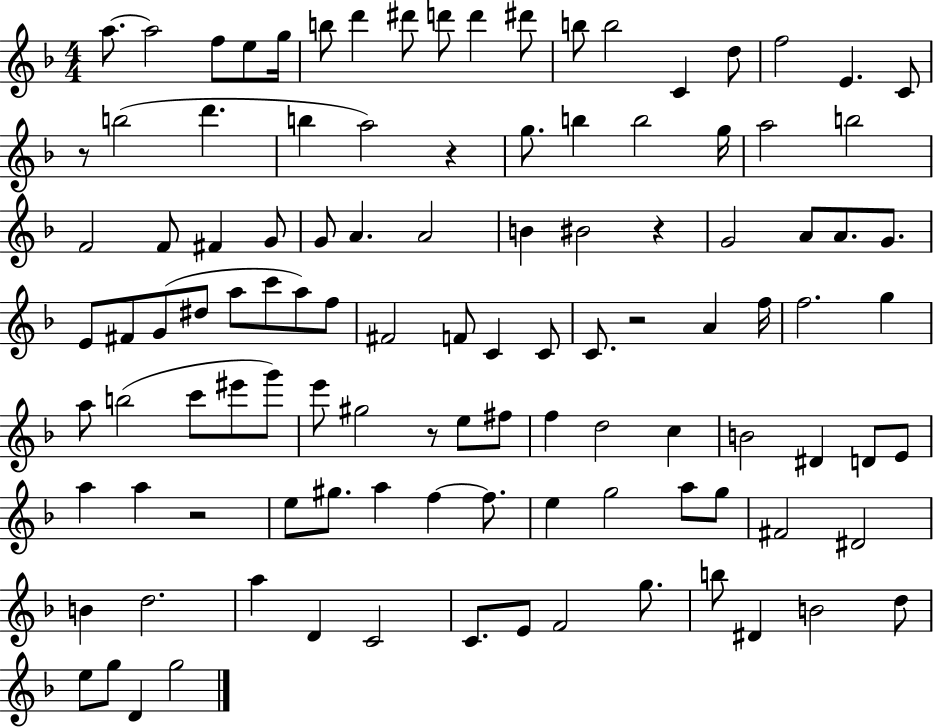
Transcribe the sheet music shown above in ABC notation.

X:1
T:
M:4/4
L:1/8
K:F
a3/2- a4 f e g/2 | =b d'2 ^d' =d' =d'2 ^d' | =b =b4 C2 d | f4 E3 C |
z (=b4 d'3 | =b2 a4) z2 | g3/2 =b2 =b4 g/2 | a4 =b4 |
F4 F ^F2 G | G A3 A4 | =B2 ^B4 z2 | G4 A A3/2 G3/2 |
E ^F (G ^d a c' a) =f | ^F4 =F C2 C | C3/2 z4 A2 f/2 | f6 g2 |
a (=b4 c' ^e' g') | e' ^g4 z e ^f | f2 d4 c2 | =B4 ^D2 =D E |
a2 a2 z4 | e ^g3/2 a2 f2- f3/2 | e2 g4 a g | ^F4 ^D4 |
=B2 d6 | a2 D2 C4 | C3/2 E F4 g3/2 | =b ^D2 =B4 =d |
e g D2 g4 |]